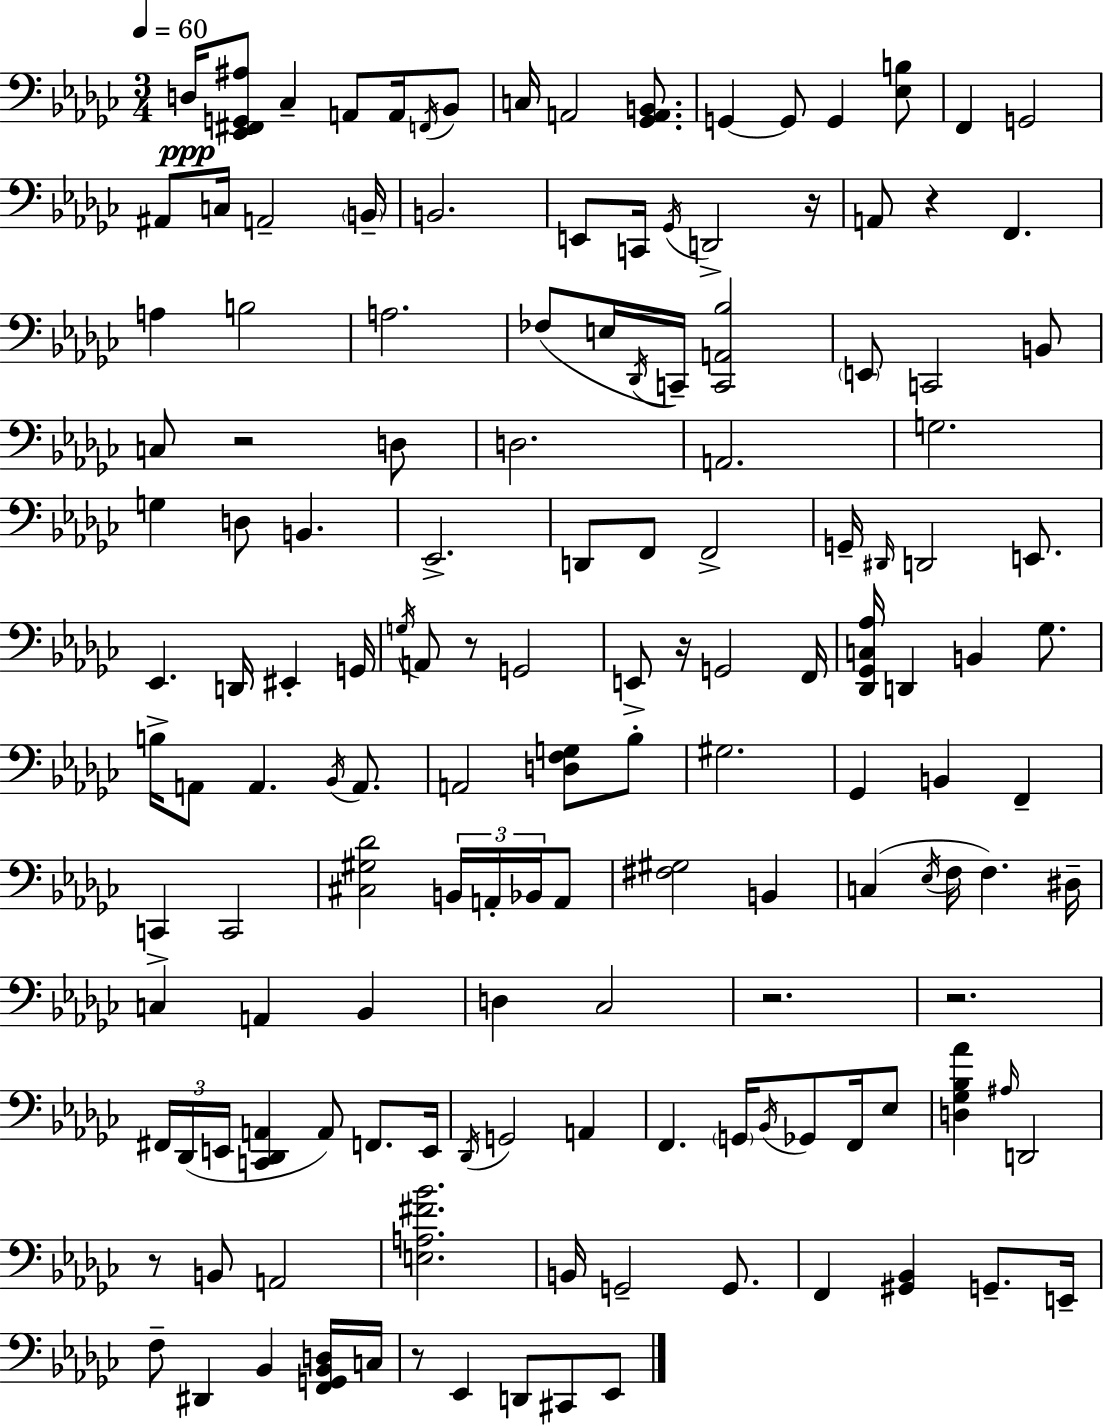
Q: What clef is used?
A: bass